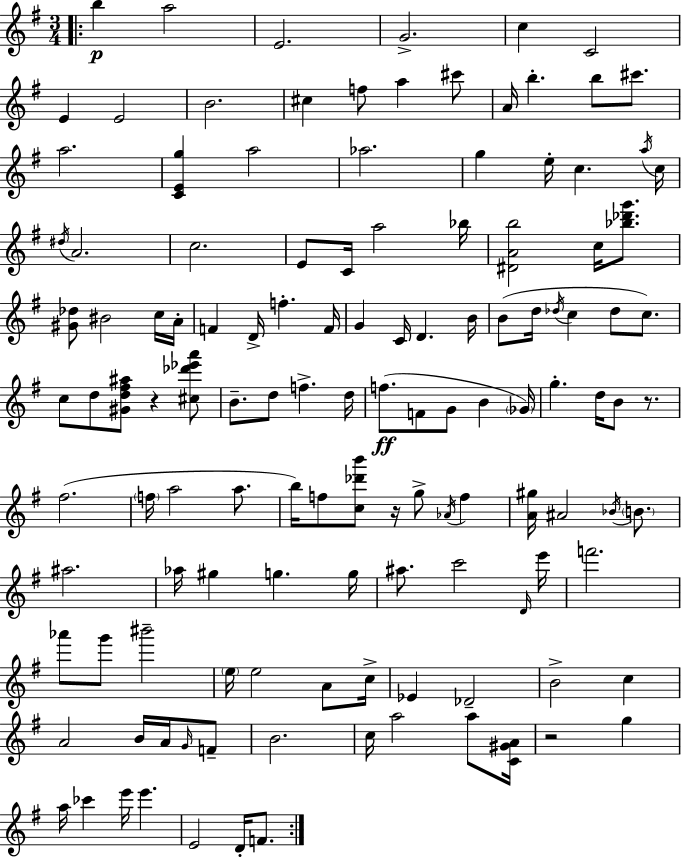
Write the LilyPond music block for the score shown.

{
  \clef treble
  \numericTimeSignature
  \time 3/4
  \key e \minor
  \repeat volta 2 { \bar ".|:" b''4\p a''2 | e'2. | g'2.-> | c''4 c'2 | \break e'4 e'2 | b'2. | cis''4 f''8 a''4 cis'''8 | a'16 b''4.-. b''8 cis'''8. | \break a''2. | <c' e' g''>4 a''2 | aes''2. | g''4 e''16-. c''4. \acciaccatura { a''16 } c''16 | \break \acciaccatura { dis''16 } a'2. | c''2. | e'8 c'16 a''2 bes''16 | <dis' a' b''>2 c''16 <bes'' des''' g'''>8. | \break <gis' des''>8 bis'2 c''16 a'16-. | f'4 d'16-> f''4.-. f'16 | g'4 c'16 d'4. b'16 | b'8( d''16 \acciaccatura { des''16 } c''4 des''8 c''8.) | \break c''8 d''8 <gis' d'' fis'' ais''>8 r4 <cis'' des''' ees''' a'''>8 | b'8.-- d''8 f''4.-> d''16 | f''8.(\ff f'8 g'8 b'4 \parenthesize ges'16) | g''4.-. d''16 b'8 r8. | \break fis''2.( | \parenthesize f''16 a''2 a''8. | b''16) f''8 <c'' des''' b'''>8 r16 g''8-> \acciaccatura { aes'16 } f''4 | <a' gis''>16 ais'2 \acciaccatura { bes'16 } \parenthesize b'8. | \break ais''2. | aes''16 gis''4 g''4. g''16 | ais''8. c'''2 \grace { d'16 } e'''16 | f'''2. | \break aes'''8 g'''8 bis'''2-- | \parenthesize e''16 e''2 a'8 c''16-> | ees'4 des'2-- | b'2-> c''4 | \break a'2 b'16 a'16 \grace { g'16 } f'8-- | b'2. | c''16 a''2 a''8 <c' gis' a'>16 | r2 g''4 | \break a''16 ces'''4 e'''16 e'''4. | e'2 d'16-. f'8. | }
}